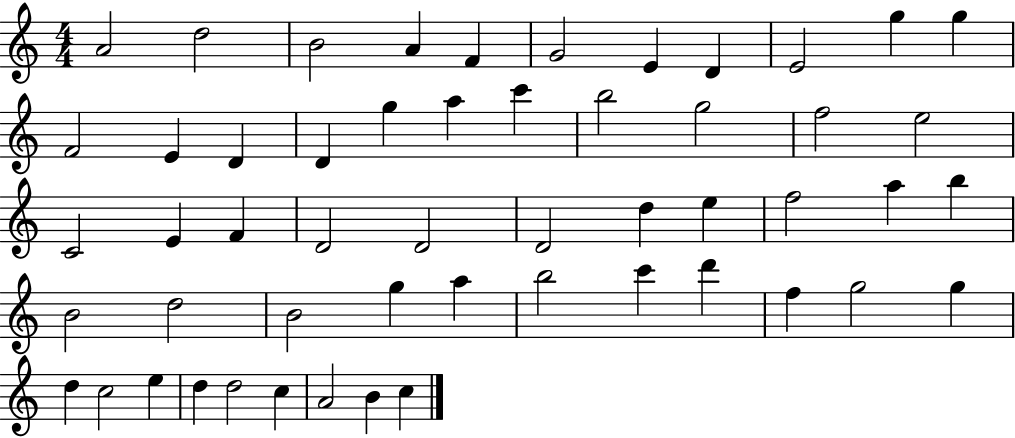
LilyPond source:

{
  \clef treble
  \numericTimeSignature
  \time 4/4
  \key c \major
  a'2 d''2 | b'2 a'4 f'4 | g'2 e'4 d'4 | e'2 g''4 g''4 | \break f'2 e'4 d'4 | d'4 g''4 a''4 c'''4 | b''2 g''2 | f''2 e''2 | \break c'2 e'4 f'4 | d'2 d'2 | d'2 d''4 e''4 | f''2 a''4 b''4 | \break b'2 d''2 | b'2 g''4 a''4 | b''2 c'''4 d'''4 | f''4 g''2 g''4 | \break d''4 c''2 e''4 | d''4 d''2 c''4 | a'2 b'4 c''4 | \bar "|."
}